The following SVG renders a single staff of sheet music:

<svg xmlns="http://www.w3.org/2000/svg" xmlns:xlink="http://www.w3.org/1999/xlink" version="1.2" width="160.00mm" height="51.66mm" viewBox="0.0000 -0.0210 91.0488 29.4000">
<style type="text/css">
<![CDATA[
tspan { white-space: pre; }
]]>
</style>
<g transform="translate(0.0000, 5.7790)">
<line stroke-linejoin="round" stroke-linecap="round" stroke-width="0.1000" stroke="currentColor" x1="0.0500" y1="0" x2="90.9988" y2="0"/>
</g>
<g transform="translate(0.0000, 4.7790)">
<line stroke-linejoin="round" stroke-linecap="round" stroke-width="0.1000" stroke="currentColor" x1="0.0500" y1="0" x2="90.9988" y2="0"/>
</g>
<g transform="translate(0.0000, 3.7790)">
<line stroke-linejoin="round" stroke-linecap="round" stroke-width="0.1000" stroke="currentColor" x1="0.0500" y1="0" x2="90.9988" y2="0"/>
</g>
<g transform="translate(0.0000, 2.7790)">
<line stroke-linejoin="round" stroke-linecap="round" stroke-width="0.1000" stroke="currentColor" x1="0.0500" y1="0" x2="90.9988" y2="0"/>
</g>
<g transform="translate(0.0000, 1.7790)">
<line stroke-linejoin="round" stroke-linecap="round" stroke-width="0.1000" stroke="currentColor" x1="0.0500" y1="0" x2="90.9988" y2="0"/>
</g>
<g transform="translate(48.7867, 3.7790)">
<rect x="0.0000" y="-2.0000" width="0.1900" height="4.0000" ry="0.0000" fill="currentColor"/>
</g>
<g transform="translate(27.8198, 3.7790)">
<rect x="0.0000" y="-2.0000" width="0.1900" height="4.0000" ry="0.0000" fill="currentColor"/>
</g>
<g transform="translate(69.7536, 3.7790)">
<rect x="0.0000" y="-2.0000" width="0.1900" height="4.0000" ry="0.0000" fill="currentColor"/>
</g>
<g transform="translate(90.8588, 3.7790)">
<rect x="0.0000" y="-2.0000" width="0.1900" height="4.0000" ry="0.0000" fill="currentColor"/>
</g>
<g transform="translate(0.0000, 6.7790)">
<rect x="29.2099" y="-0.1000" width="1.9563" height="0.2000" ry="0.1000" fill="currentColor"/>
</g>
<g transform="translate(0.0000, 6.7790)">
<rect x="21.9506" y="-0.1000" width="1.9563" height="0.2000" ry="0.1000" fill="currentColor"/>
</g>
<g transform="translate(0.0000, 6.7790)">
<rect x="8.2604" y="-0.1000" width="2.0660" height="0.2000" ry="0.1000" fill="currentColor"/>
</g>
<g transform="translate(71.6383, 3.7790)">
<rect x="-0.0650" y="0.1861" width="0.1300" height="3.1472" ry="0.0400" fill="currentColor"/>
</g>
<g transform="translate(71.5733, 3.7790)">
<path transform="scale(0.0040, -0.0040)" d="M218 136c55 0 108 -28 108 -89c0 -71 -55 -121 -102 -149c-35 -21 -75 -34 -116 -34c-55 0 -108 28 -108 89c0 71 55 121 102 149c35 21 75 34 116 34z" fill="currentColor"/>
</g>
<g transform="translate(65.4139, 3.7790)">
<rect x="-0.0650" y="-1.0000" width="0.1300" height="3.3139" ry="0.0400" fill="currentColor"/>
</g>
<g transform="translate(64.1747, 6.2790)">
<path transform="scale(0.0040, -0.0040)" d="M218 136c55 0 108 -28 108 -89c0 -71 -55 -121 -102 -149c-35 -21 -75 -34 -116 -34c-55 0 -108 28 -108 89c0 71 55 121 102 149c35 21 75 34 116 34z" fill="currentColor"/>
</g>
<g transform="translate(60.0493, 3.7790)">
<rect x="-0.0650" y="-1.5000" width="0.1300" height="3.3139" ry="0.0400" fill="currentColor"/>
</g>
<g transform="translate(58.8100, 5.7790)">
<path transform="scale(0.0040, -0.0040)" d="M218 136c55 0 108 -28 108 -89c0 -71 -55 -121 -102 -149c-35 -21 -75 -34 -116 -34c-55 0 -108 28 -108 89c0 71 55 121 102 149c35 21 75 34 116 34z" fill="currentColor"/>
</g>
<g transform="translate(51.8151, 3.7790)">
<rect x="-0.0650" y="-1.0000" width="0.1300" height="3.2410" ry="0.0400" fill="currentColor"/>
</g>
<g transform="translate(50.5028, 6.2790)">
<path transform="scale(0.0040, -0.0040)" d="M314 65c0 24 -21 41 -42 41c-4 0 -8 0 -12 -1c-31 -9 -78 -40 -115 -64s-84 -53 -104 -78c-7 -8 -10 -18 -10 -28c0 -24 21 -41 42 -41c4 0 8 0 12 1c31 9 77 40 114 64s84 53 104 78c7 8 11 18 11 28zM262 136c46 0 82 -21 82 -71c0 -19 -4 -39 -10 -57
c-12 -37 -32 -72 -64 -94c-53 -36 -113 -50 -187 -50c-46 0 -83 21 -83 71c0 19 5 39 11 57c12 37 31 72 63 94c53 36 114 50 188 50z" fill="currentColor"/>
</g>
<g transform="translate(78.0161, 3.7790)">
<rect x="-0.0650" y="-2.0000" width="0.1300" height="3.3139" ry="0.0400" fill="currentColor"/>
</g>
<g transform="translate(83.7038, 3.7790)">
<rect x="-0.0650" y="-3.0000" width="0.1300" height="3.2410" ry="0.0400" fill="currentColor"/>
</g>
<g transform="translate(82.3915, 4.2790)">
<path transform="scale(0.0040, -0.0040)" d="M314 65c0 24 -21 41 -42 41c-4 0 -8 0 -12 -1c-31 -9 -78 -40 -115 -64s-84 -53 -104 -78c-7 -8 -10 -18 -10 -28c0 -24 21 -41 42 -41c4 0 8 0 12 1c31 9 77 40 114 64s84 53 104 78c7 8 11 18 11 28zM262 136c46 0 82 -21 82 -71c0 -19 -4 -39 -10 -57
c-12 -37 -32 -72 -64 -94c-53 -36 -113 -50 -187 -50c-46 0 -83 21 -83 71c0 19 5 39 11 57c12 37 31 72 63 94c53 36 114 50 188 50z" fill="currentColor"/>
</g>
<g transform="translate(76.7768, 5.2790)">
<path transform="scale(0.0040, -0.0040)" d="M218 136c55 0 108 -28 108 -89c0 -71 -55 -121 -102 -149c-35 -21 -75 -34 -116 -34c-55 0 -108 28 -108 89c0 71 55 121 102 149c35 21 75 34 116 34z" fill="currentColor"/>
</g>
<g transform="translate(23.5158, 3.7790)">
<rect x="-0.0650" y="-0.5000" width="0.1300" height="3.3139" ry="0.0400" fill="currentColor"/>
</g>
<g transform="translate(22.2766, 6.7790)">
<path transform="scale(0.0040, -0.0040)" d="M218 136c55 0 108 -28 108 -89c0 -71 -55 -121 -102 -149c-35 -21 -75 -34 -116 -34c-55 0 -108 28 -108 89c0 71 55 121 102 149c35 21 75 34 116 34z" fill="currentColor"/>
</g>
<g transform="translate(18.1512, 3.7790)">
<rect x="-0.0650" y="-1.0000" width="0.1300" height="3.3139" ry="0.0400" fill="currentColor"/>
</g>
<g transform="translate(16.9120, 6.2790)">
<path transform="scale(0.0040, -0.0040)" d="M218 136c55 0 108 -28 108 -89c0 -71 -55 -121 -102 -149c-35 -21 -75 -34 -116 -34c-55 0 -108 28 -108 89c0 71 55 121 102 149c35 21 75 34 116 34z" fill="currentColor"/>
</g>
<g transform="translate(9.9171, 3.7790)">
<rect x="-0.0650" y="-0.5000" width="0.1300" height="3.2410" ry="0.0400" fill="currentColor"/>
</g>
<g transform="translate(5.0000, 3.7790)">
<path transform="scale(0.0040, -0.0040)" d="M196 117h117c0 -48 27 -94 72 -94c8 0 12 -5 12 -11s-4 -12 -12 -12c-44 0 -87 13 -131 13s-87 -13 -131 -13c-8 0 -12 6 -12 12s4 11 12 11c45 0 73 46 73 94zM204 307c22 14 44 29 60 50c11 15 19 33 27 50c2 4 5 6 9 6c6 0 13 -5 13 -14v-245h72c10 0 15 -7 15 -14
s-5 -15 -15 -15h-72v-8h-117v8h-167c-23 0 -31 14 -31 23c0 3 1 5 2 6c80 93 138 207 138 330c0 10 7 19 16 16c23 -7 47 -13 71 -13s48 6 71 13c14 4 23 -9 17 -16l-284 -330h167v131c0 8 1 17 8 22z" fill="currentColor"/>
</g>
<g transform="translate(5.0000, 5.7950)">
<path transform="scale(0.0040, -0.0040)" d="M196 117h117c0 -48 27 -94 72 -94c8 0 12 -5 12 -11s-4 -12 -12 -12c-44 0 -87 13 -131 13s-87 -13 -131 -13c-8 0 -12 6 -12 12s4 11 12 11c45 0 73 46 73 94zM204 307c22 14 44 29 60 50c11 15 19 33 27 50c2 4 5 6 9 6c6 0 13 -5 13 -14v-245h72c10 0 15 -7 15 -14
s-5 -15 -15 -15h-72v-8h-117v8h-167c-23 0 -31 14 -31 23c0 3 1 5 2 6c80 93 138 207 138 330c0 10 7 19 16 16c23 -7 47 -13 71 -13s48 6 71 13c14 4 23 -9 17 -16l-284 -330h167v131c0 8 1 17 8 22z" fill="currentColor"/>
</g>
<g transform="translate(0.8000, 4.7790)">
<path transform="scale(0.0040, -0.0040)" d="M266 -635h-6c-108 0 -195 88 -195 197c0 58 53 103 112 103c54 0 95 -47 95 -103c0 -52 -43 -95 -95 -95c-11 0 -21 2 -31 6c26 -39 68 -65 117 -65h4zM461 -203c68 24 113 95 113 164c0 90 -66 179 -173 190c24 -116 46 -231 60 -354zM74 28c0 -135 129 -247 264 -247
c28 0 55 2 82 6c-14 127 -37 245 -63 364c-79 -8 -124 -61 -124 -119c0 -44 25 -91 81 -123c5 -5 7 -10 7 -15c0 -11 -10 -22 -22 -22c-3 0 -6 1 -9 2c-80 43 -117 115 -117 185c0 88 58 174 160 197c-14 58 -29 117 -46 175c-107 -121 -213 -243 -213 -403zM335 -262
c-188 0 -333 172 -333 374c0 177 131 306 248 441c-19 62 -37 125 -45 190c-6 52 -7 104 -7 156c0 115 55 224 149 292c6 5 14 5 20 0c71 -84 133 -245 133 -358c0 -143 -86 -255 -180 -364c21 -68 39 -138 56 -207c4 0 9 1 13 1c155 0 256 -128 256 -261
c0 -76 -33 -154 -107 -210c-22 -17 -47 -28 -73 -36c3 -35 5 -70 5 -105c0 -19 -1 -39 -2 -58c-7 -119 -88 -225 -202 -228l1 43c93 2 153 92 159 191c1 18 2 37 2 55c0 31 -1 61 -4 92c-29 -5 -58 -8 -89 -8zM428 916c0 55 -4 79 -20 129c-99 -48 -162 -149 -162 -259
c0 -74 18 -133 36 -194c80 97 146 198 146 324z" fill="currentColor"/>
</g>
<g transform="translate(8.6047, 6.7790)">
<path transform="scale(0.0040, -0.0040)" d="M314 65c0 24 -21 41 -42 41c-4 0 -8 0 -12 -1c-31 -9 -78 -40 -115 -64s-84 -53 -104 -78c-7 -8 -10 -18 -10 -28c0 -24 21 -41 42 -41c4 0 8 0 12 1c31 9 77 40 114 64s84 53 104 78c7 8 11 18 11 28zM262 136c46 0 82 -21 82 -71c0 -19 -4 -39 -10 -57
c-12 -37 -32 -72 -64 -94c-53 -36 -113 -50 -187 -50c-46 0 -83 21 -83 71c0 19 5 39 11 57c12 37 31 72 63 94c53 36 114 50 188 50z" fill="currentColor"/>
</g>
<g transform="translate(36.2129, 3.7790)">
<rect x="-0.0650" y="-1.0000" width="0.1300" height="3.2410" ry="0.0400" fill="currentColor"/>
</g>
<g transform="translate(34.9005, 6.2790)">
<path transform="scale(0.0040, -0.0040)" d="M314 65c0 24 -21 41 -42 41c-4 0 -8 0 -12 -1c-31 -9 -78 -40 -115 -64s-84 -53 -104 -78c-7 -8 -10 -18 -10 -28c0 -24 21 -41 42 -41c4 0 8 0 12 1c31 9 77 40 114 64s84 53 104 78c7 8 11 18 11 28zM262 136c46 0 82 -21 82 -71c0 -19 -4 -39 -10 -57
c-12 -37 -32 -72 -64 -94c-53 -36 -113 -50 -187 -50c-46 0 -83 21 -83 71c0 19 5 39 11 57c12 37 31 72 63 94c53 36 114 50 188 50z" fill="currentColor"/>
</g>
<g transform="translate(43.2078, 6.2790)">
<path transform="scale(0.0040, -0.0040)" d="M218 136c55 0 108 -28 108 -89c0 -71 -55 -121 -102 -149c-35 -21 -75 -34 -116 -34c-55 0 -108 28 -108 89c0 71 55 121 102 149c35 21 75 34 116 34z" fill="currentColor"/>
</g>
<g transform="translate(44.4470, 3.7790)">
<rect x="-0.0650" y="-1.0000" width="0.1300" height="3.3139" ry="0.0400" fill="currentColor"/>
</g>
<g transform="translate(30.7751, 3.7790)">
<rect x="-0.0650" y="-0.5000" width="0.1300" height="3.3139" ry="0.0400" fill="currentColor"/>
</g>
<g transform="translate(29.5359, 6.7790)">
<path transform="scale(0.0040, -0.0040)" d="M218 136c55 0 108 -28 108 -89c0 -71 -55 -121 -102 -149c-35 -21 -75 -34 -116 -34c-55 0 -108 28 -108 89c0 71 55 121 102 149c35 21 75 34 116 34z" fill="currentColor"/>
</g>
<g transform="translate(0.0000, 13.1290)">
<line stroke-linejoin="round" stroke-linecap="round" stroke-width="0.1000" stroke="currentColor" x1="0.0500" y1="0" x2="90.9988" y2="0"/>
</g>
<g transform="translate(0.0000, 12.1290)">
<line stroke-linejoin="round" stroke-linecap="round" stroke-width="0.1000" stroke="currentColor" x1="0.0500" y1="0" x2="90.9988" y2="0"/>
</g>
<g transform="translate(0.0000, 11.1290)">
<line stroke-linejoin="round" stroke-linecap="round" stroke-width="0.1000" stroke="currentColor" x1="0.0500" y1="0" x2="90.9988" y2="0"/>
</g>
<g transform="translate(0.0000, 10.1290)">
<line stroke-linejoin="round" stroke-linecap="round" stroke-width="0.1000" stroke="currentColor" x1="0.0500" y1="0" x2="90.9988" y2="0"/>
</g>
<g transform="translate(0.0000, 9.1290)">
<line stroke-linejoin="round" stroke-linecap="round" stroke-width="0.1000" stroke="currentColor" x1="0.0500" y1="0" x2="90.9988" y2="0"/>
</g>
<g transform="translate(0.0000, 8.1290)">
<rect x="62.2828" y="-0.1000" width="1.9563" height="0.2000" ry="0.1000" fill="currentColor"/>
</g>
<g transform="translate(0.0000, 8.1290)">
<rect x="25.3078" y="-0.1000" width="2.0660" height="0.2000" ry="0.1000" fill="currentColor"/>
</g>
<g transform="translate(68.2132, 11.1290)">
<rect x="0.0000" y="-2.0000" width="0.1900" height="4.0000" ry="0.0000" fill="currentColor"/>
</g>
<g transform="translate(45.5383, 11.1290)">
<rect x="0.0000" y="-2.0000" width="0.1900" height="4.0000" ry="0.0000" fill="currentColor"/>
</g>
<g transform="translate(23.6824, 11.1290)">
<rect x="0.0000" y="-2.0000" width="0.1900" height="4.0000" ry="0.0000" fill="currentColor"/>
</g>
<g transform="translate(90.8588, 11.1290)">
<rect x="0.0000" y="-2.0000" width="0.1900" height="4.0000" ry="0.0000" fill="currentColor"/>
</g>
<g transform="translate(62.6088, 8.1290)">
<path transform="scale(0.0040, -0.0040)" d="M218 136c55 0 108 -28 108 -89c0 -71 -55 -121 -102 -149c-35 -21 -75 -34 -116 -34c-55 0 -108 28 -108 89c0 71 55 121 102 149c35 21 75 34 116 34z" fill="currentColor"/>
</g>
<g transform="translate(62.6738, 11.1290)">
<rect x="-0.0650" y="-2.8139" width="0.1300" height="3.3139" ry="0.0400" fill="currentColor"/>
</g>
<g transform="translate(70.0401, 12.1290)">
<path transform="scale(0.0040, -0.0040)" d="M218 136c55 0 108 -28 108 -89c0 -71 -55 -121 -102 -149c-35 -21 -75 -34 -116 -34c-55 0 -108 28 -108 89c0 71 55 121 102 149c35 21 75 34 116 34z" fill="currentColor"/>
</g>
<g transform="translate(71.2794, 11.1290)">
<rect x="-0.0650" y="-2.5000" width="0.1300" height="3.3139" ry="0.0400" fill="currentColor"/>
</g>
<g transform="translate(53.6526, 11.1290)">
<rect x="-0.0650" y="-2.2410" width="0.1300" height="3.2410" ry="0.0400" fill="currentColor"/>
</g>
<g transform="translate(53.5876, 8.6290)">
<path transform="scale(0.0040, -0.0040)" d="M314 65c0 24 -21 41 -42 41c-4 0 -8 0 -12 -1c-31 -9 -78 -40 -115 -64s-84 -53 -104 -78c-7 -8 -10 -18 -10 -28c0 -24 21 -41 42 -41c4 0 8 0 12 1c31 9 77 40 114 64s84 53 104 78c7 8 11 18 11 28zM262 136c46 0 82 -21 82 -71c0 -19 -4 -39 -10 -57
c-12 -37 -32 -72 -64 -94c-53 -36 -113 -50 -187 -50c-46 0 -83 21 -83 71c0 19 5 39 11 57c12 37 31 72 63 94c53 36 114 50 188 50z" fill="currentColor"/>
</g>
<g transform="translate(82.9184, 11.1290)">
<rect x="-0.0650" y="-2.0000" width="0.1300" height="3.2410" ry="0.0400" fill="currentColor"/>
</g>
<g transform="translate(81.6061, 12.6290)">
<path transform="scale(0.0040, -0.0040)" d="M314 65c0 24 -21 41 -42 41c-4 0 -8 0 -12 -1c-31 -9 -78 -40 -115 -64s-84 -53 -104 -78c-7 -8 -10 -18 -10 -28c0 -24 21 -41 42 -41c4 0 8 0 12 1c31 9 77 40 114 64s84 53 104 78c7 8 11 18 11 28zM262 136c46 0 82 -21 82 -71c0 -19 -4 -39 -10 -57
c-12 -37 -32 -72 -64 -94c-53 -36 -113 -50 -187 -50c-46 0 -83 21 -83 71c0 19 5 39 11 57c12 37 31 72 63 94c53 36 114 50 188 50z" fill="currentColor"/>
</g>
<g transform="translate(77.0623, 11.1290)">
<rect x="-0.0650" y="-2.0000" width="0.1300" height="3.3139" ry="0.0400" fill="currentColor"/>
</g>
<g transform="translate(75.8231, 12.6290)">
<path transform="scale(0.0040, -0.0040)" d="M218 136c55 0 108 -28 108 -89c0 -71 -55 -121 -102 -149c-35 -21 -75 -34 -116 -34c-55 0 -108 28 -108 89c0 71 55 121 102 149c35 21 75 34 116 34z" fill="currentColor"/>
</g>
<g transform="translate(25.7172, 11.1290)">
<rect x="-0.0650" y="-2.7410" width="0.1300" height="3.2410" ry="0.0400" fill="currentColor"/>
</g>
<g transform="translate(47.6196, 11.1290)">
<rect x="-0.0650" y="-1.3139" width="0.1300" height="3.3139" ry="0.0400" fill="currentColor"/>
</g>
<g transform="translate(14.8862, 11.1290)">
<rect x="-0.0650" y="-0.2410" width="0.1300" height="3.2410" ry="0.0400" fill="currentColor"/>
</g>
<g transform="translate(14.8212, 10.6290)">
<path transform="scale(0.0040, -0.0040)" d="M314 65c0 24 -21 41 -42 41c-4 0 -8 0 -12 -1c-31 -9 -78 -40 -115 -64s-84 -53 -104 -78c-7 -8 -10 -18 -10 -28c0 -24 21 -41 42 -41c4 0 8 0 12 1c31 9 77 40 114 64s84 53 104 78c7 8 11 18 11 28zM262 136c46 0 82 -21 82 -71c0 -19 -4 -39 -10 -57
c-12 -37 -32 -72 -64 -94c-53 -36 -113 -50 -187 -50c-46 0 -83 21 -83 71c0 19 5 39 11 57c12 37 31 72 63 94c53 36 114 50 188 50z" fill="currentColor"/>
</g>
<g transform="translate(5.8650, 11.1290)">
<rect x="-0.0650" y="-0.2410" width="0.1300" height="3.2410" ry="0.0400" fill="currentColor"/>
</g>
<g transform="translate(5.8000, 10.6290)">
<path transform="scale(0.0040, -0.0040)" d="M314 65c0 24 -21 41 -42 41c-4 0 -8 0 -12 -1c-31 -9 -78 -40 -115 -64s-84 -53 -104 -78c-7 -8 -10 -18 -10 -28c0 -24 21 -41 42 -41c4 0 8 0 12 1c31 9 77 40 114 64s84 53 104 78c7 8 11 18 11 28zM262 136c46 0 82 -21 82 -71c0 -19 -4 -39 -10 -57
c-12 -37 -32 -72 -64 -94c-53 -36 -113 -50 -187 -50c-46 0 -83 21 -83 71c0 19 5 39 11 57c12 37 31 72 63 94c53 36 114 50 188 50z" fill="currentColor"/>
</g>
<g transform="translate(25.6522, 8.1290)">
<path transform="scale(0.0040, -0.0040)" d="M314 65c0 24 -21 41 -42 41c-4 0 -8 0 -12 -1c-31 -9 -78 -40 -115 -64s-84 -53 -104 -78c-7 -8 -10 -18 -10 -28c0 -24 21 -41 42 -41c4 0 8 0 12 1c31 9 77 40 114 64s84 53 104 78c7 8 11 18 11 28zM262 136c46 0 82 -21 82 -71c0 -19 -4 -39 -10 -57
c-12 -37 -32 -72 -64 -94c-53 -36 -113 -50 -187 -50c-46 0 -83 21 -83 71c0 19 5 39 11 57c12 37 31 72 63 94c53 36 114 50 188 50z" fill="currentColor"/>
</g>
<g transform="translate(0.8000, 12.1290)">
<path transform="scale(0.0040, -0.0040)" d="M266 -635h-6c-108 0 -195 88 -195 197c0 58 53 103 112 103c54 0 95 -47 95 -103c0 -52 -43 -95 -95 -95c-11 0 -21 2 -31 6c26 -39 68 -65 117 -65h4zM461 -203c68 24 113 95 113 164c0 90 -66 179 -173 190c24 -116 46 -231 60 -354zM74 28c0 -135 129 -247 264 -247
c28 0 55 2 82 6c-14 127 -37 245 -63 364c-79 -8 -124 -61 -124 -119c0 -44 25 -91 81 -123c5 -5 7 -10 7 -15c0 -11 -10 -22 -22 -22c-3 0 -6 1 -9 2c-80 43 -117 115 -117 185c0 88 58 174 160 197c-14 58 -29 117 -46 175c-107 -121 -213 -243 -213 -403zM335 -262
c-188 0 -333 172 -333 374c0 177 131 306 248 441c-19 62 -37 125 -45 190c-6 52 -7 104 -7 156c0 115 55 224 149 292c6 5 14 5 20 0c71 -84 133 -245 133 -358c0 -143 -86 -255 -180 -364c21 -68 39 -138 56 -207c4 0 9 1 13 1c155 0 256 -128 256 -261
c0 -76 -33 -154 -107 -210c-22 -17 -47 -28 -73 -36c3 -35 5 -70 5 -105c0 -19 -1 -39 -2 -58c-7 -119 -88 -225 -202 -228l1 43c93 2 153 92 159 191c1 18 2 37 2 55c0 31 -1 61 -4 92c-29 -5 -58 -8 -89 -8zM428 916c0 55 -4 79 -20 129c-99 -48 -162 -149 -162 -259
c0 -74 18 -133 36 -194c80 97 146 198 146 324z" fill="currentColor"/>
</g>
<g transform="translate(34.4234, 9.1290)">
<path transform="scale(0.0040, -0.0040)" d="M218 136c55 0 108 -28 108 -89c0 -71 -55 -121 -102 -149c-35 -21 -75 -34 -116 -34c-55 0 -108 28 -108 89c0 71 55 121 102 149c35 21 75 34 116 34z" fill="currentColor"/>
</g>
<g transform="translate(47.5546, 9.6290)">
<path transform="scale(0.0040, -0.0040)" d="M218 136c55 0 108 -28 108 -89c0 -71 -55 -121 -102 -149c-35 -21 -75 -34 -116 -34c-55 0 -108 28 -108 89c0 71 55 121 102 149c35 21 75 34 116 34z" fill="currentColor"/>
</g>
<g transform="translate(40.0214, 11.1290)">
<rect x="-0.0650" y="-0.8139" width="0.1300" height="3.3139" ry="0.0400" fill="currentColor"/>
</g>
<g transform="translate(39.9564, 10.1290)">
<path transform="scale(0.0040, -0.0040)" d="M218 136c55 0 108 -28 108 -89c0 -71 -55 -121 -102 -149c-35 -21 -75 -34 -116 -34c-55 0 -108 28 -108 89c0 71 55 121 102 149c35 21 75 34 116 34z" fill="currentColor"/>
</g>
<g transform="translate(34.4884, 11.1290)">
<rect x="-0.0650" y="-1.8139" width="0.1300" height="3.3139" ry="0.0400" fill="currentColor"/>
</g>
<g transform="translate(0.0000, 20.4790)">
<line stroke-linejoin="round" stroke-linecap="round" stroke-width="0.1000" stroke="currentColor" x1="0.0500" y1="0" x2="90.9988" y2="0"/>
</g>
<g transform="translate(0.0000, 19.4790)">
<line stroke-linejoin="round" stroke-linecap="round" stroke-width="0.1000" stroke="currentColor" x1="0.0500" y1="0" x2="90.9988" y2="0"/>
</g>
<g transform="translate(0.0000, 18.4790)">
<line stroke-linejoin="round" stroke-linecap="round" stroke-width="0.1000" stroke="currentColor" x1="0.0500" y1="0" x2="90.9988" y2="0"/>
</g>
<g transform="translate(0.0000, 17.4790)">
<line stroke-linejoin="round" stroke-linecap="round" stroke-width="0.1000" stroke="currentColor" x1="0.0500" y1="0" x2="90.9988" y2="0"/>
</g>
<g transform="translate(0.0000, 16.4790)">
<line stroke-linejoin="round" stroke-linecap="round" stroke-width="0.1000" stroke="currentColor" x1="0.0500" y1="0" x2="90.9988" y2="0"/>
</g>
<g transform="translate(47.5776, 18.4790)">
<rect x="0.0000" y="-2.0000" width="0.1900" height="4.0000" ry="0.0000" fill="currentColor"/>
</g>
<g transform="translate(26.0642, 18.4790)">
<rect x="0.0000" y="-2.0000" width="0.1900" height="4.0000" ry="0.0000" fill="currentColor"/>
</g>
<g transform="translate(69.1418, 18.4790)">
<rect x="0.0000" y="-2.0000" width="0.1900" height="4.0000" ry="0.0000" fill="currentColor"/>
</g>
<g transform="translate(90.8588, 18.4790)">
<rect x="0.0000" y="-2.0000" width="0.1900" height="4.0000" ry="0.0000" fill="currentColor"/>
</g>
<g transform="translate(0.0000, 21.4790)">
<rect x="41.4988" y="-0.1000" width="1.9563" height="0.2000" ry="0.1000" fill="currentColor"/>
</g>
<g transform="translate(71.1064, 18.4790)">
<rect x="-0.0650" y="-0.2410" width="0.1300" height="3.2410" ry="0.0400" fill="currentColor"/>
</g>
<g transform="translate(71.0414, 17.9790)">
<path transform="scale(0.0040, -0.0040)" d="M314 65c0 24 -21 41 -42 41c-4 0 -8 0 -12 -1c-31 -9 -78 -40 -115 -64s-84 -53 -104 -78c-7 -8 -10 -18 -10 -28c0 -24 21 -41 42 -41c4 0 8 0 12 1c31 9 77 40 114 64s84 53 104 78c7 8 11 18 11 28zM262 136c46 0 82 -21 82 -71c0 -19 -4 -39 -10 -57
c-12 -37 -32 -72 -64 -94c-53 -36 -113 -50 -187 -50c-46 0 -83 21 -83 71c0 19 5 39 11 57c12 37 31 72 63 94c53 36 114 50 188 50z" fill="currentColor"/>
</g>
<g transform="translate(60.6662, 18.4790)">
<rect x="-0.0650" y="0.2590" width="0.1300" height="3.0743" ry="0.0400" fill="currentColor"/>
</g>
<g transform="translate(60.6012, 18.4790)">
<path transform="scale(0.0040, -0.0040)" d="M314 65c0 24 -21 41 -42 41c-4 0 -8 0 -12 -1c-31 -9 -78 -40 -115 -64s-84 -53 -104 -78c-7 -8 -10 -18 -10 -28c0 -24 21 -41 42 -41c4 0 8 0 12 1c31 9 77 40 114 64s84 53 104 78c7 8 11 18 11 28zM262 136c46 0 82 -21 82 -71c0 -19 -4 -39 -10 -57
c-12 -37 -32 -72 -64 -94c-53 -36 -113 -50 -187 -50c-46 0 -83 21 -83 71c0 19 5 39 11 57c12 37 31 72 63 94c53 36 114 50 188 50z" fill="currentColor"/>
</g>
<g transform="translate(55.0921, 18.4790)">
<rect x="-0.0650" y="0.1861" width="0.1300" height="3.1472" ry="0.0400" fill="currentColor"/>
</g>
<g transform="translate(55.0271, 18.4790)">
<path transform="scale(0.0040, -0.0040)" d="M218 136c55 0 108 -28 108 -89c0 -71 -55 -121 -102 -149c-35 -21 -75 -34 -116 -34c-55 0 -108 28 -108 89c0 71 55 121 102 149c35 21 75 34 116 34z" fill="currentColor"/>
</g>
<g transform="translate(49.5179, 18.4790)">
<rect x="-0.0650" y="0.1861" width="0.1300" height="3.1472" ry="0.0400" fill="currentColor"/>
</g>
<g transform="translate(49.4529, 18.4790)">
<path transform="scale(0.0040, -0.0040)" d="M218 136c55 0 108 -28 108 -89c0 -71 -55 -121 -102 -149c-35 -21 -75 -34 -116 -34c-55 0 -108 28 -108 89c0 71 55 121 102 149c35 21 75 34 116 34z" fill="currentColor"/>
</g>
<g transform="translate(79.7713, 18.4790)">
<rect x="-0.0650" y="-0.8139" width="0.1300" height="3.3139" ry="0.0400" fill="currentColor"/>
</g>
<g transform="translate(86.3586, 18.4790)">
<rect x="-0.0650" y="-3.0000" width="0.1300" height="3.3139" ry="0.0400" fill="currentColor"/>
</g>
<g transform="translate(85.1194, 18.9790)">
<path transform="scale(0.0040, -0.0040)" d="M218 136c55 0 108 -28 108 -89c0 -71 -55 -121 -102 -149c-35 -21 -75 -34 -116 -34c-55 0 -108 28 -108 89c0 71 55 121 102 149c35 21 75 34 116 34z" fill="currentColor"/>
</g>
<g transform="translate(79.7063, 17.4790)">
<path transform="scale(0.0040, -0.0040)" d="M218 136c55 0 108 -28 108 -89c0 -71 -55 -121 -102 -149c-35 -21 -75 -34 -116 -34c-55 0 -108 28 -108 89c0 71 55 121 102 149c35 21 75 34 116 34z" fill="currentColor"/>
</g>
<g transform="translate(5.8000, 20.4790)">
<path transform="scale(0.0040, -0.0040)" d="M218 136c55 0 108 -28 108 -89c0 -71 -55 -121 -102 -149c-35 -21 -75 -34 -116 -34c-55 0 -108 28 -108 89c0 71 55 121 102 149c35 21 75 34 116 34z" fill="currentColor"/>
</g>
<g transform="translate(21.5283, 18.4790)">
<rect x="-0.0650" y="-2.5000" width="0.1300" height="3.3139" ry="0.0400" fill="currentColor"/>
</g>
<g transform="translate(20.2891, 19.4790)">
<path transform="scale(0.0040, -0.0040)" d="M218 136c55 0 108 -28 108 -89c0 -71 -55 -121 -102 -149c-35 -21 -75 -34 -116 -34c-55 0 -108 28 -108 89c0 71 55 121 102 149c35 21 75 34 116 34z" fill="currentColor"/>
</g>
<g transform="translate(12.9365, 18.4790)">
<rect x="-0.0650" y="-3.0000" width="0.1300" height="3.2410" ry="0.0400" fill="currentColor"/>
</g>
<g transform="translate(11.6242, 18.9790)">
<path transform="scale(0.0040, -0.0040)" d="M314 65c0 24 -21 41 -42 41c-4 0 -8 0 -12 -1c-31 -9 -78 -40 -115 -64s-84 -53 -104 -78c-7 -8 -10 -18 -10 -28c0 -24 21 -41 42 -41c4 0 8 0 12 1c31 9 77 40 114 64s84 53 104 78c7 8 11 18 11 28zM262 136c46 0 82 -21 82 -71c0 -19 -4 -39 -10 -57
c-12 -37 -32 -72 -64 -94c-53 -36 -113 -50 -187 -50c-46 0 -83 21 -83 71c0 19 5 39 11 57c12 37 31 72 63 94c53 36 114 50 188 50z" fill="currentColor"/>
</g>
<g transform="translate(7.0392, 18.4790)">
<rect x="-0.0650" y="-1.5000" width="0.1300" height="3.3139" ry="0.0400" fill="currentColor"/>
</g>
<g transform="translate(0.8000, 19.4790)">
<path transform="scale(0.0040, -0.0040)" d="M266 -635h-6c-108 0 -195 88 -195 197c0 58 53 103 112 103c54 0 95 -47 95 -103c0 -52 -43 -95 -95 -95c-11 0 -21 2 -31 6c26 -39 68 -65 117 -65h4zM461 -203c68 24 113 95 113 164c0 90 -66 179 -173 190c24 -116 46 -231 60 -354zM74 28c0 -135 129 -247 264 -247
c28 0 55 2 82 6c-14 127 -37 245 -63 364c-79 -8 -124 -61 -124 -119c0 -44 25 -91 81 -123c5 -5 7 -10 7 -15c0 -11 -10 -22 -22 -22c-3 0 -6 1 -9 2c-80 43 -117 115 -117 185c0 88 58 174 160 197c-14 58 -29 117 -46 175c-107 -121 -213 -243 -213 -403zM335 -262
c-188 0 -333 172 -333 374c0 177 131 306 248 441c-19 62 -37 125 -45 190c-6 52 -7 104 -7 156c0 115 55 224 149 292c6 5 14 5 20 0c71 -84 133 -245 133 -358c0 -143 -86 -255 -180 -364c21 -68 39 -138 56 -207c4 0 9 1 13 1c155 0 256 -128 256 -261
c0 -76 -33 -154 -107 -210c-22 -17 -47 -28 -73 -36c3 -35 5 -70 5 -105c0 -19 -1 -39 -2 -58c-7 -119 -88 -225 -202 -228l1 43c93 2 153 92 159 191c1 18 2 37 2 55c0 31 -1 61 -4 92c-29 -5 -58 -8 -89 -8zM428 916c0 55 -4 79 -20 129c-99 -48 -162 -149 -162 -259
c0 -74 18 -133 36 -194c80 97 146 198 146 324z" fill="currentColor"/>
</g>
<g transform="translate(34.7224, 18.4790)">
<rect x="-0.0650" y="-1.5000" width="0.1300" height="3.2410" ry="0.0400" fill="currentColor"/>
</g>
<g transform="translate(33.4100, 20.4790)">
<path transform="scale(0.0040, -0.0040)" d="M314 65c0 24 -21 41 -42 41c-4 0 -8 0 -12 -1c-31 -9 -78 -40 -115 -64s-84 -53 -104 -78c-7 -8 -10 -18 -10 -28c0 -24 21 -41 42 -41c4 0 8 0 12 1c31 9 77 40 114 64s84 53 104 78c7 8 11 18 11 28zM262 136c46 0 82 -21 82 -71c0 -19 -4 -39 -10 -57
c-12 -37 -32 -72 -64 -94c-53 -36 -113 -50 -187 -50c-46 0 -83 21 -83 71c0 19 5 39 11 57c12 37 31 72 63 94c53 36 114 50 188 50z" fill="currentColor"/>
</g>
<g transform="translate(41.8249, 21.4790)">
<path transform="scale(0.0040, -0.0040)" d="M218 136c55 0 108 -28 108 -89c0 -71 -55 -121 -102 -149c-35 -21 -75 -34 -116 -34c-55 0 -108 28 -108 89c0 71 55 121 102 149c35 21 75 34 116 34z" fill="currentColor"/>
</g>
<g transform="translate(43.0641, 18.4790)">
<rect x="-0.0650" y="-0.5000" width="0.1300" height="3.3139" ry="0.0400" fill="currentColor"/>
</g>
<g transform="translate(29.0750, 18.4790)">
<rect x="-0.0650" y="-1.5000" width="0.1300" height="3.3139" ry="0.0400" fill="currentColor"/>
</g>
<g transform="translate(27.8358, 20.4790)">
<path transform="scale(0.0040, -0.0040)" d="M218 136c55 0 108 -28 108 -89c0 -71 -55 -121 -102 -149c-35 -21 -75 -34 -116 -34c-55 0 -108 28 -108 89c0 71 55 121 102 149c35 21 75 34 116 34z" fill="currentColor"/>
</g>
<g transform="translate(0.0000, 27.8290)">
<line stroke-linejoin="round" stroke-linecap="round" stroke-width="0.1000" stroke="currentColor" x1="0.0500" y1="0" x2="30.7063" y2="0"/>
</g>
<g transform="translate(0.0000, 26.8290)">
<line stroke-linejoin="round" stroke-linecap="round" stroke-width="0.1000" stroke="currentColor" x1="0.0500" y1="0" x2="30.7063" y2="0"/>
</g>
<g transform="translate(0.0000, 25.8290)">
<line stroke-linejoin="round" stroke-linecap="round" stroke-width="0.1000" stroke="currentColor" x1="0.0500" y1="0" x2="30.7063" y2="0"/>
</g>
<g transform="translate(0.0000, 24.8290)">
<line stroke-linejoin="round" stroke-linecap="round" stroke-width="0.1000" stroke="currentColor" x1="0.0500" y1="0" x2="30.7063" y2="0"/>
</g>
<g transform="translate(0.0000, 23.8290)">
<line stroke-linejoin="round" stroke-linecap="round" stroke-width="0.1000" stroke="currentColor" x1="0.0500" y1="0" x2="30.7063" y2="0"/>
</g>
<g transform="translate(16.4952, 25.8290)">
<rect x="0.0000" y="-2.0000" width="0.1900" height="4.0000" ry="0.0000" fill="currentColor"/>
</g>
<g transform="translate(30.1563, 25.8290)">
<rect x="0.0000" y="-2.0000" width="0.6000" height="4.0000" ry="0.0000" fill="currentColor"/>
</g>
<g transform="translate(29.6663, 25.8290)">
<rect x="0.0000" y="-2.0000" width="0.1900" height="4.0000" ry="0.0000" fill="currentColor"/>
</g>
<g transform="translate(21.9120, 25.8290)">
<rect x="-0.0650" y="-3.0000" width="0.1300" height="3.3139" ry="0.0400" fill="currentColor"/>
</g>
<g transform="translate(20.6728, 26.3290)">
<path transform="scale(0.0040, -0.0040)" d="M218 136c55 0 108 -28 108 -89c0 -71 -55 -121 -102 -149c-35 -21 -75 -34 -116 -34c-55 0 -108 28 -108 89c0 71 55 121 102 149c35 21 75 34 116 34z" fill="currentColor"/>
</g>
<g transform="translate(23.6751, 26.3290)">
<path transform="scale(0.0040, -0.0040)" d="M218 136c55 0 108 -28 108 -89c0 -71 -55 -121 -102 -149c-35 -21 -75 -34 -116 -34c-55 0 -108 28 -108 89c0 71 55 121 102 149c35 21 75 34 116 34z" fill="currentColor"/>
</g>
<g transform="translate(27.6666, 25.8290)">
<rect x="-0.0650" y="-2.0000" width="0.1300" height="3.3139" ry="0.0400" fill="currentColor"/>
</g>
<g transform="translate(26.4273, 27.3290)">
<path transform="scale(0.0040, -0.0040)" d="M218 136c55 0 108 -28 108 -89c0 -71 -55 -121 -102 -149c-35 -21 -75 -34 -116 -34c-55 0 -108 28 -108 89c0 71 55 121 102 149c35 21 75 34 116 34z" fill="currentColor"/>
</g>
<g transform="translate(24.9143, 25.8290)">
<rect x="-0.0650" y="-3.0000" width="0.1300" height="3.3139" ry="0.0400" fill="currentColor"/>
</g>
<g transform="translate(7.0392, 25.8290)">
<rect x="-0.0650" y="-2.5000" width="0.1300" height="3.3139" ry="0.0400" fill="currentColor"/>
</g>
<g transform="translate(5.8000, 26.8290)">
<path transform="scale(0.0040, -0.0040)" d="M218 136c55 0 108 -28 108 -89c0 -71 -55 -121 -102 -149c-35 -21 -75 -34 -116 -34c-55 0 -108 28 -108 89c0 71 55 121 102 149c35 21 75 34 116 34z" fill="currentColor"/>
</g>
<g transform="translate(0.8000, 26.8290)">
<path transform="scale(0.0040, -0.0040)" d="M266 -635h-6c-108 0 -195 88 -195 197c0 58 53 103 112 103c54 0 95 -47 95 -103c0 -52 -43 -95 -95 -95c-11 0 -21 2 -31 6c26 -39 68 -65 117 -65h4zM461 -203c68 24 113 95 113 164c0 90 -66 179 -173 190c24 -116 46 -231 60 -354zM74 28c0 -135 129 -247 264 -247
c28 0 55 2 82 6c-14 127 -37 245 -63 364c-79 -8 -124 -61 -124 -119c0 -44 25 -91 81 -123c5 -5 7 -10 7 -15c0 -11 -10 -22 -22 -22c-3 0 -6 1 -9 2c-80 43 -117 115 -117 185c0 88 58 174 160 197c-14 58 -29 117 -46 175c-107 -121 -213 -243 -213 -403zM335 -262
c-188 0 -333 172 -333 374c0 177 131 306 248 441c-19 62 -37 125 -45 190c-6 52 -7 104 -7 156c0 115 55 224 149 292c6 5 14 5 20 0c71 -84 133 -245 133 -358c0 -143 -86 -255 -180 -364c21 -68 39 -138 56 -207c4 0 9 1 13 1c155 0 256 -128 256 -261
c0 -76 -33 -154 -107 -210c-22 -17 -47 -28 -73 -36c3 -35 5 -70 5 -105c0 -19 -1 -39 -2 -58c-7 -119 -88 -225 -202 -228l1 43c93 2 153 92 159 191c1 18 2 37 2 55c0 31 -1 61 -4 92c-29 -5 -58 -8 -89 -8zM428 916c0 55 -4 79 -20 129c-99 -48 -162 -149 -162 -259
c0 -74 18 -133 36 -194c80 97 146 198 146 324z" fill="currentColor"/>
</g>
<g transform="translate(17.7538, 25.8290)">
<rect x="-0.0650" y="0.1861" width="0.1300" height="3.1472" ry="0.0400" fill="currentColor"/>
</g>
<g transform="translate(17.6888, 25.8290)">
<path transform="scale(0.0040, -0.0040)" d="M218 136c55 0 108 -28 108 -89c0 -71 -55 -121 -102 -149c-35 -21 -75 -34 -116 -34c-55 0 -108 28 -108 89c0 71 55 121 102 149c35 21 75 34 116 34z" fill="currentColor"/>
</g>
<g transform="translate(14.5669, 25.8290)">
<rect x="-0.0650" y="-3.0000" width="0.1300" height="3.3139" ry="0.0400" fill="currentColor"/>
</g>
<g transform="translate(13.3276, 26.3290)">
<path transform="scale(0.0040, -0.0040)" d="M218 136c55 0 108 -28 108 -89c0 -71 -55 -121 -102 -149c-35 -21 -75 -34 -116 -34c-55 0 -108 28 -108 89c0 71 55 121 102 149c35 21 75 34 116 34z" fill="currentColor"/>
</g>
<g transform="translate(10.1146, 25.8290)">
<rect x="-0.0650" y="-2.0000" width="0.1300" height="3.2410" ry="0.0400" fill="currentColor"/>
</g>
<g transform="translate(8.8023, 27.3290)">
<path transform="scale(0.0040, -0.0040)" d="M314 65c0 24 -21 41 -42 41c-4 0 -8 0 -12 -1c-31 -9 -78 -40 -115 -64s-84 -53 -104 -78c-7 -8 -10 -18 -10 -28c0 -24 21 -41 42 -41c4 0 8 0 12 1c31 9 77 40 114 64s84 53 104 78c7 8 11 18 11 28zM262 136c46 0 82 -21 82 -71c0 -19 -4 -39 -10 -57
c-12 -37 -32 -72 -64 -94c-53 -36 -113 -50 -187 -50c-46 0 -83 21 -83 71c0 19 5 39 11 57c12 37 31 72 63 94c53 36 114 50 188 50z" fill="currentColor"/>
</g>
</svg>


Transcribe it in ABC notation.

X:1
T:
M:4/4
L:1/8
K:C
C4 D2 C2 | C2 D4 D2 | D4 E2 D2 | B2 F2 A4 |
c4 c4 | a4 f2 d2 | e2 g4 a2 | G2 F2 F4 |
E2 A4 G2 | E2 E4 C2 | B2 B2 B4 | c4 d2 A2 |
G2 F4 A2 | B2 A2 A2 F2 |]